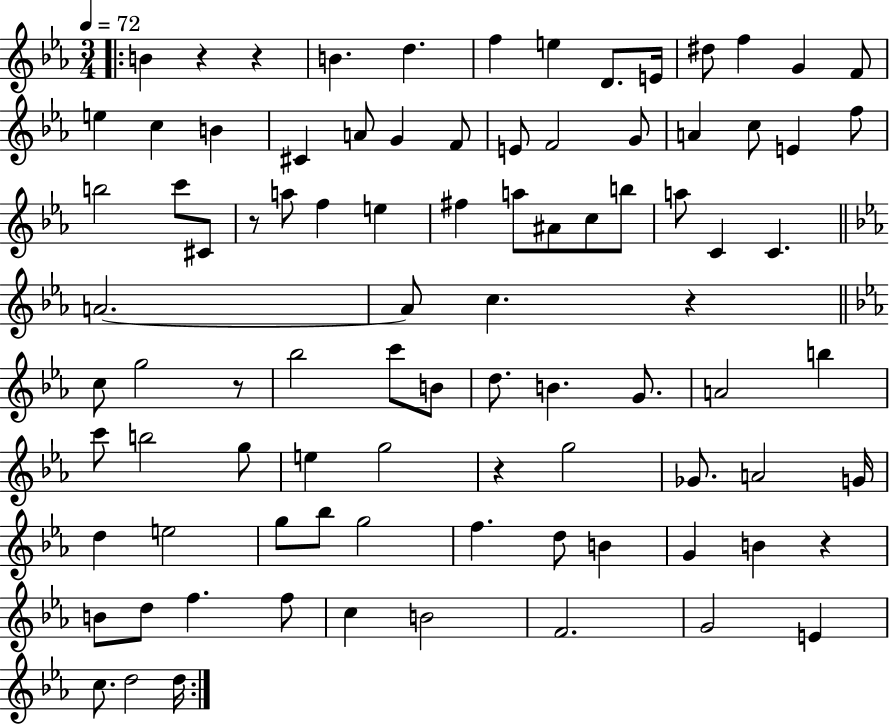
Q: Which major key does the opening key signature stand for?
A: Eb major